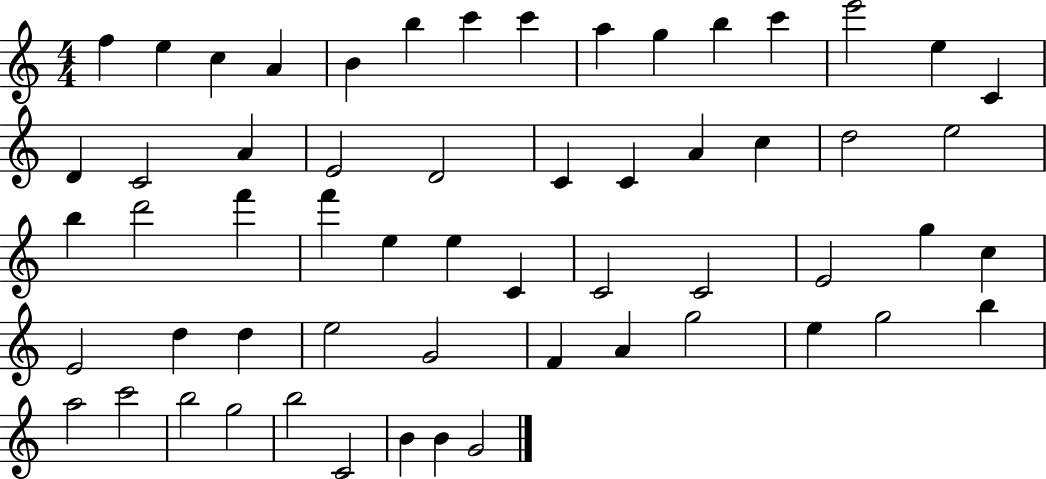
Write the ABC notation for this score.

X:1
T:
M:4/4
L:1/8
K:C
f2 e2 c2 A2 | B2 b2 c'2 c'2 | a2 g2 b2 c'2 | e'4 e2 C2 |
D2 C4 A2 | E4 D4 | C2 C2 A2 c2 | d4 e4 |
b2 d'4 f'2 | f'2 e2 e2 C2 | C4 C4 | E4 g2 c2 |
E4 d2 d2 | e4 G4 | F2 A2 g4 | e2 g4 b2 |
a4 c'4 | b4 g4 | b4 C4 | B2 B2 G4 |]